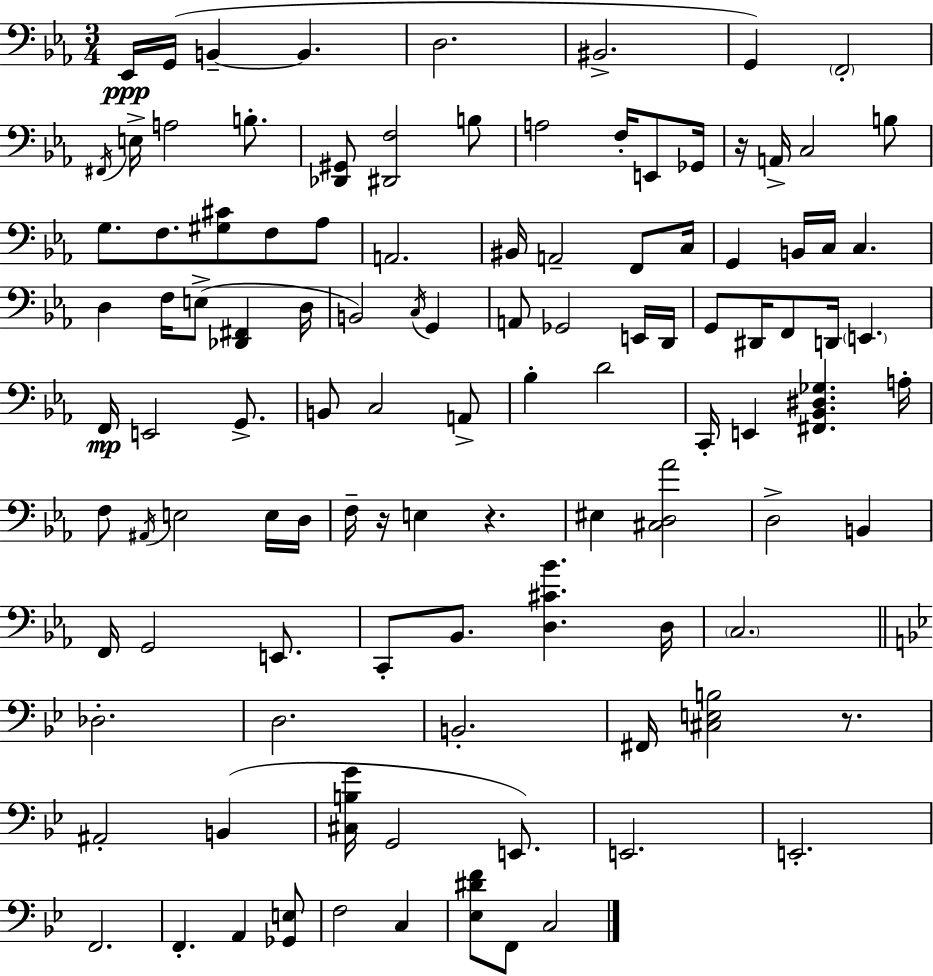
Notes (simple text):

Eb2/s G2/s B2/q B2/q. D3/h. B#2/h. G2/q F2/h {F#2/s} E3/s A3/h B3/e. [Db2,G#2]/e [D#2,F3]/h B3/e A3/h F3/s E2/e Gb2/s R/s A2/s C3/h B3/e G3/e. F3/e. [G#3,C#4]/e F3/e Ab3/e A2/h. B#2/s A2/h F2/e C3/s G2/q B2/s C3/s C3/q. D3/q F3/s E3/e [Db2,F#2]/q D3/s B2/h {C3/s} G2/q A2/e Gb2/h E2/s D2/s G2/e D#2/s F2/e D2/s E2/q. F2/s E2/h G2/e. B2/e C3/h A2/e Bb3/q D4/h C2/s E2/q [F#2,Bb2,D#3,Gb3]/q. A3/s F3/e {A#2/s} E3/h E3/s D3/s F3/s R/s E3/q R/q. E#3/q [C#3,D3,Ab4]/h D3/h B2/q F2/s G2/h E2/e. C2/e Bb2/e. [D3,C#4,Bb4]/q. D3/s C3/h. Db3/h. D3/h. B2/h. F#2/s [C#3,E3,B3]/h R/e. A#2/h B2/q [C#3,B3,G4]/s G2/h E2/e. E2/h. E2/h. F2/h. F2/q. A2/q [Gb2,E3]/e F3/h C3/q [Eb3,D#4,F4]/e F2/e C3/h